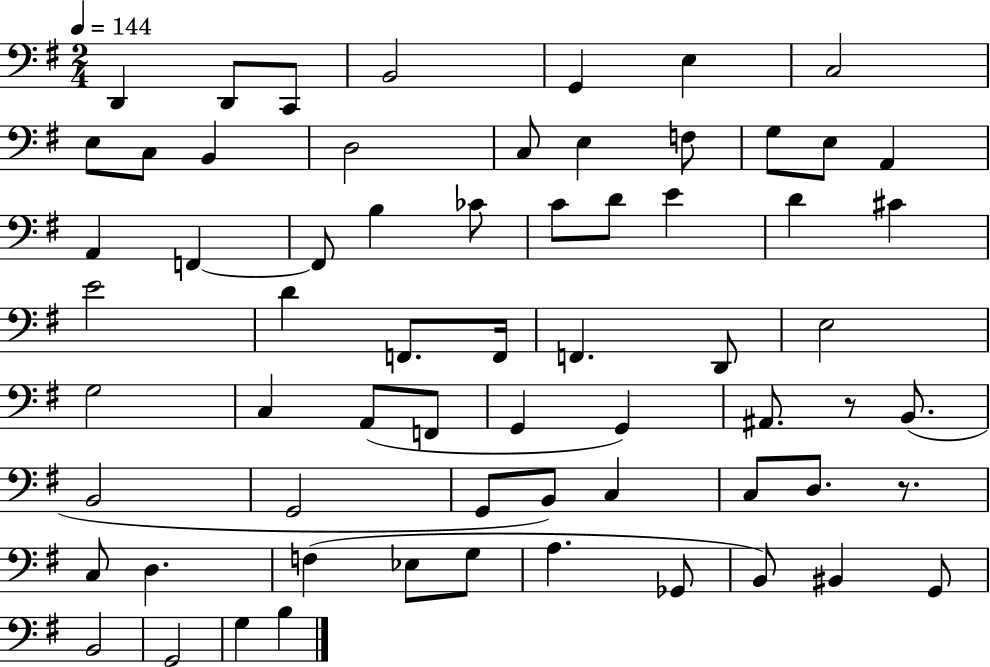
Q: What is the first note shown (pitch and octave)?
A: D2